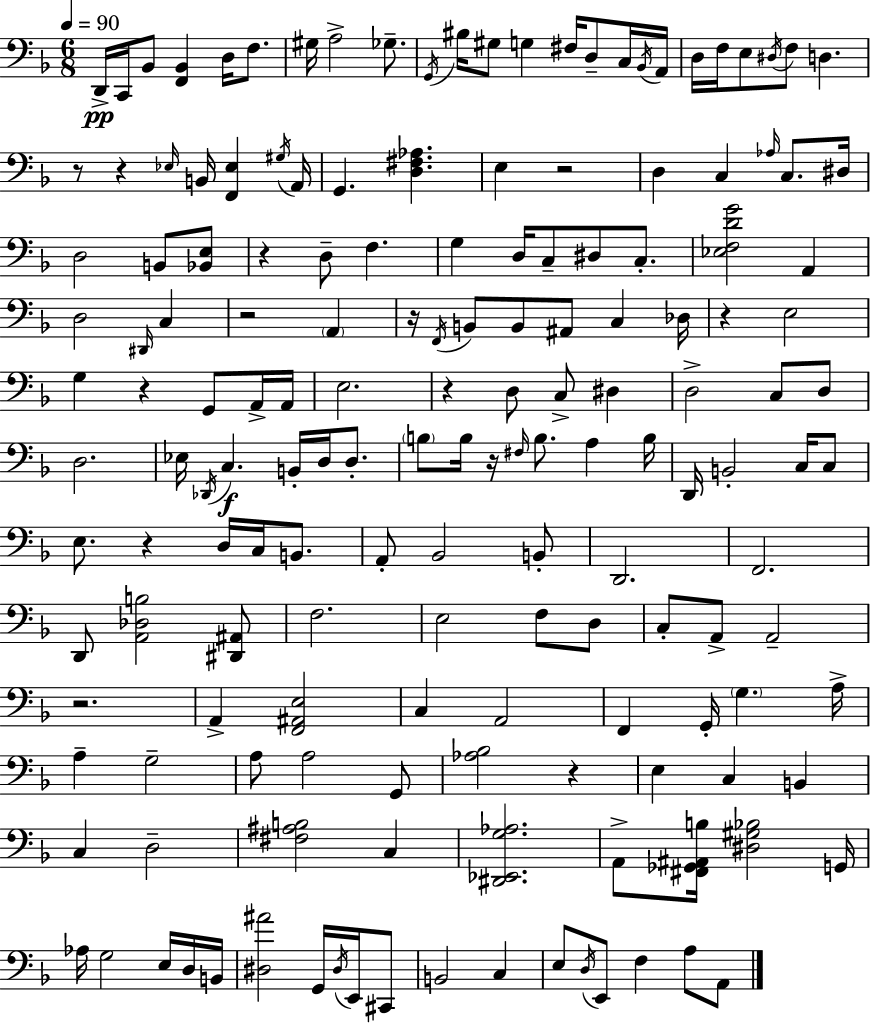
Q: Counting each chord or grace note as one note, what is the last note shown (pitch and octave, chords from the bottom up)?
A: A2